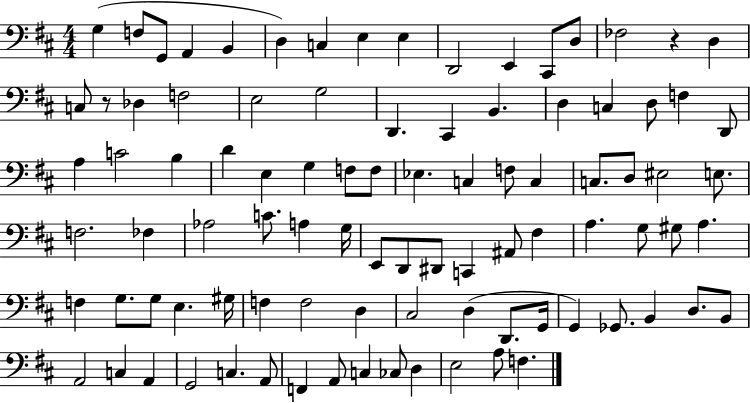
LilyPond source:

{
  \clef bass
  \numericTimeSignature
  \time 4/4
  \key d \major
  g4( f8 g,8 a,4 b,4 | d4) c4 e4 e4 | d,2 e,4 cis,8 d8 | fes2 r4 d4 | \break c8 r8 des4 f2 | e2 g2 | d,4. cis,4 b,4. | d4 c4 d8 f4 d,8 | \break a4 c'2 b4 | d'4 e4 g4 f8 f8 | ees4. c4 f8 c4 | c8. d8 eis2 e8. | \break f2. fes4 | aes2 c'8. a4 g16 | e,8 d,8 dis,8 c,4 ais,8 fis4 | a4. g8 gis8 a4. | \break f4 g8. g8 e4. gis16 | f4 f2 d4 | cis2 d4( d,8. g,16 | g,4) ges,8. b,4 d8. b,8 | \break a,2 c4 a,4 | g,2 c4. a,8 | f,4 a,8 c4 ces8 d4 | e2 a8 f4. | \break \bar "|."
}